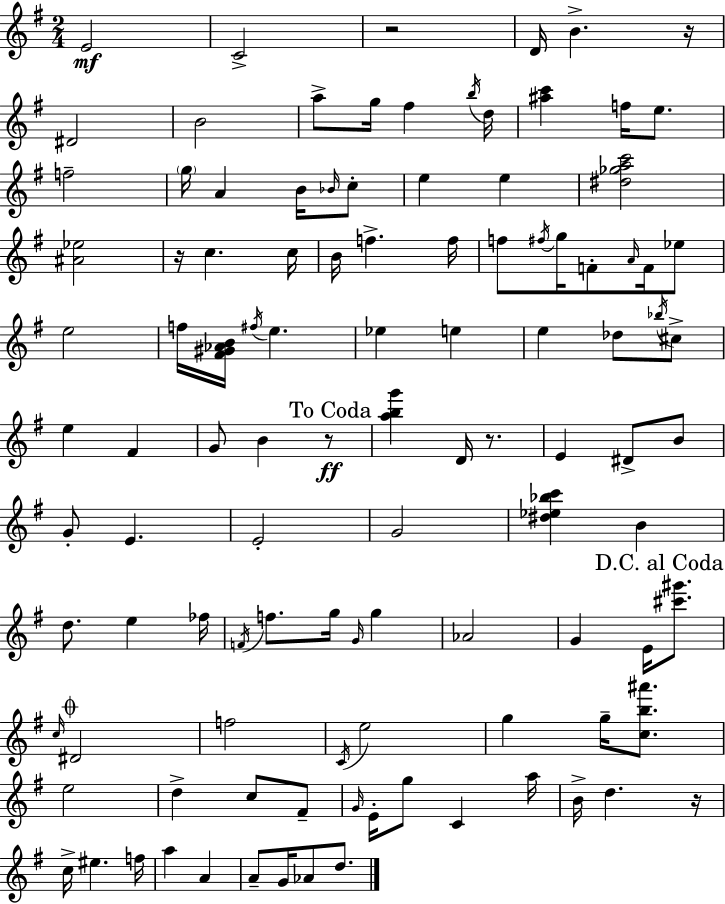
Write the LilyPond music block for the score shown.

{
  \clef treble
  \numericTimeSignature
  \time 2/4
  \key e \minor
  e'2\mf | c'2-> | r2 | d'16 b'4.-> r16 | \break dis'2 | b'2 | a''8-> g''16 fis''4 \acciaccatura { b''16 } d''16 | <ais'' c'''>4 f''16 e''8. | \break f''2-- | \parenthesize g''16 a'4 b'16 \grace { bes'16 } c''8-. | e''4 e''4 | <dis'' ges'' a'' c'''>2 | \break <ais' ees''>2 | r16 c''4. c''16 | b'16 f''4.-> f''16 | f''8 \acciaccatura { fis''16 } g''16 f'8-. \grace { a'16 } f'16 ees''8 | \break e''2 | f''16 <fis' gis' aes' b'>16 \acciaccatura { fis''16 } e''4. | ees''4 e''4 | e''4 des''8 \acciaccatura { bes''16 } cis''8-> | \break e''4 fis'4 | g'8 b'4 r8\ff | \once \override Score.RehearsalMark.break-visibility = #begin-of-line-invisible \once \override Score.RehearsalMark.self-alignment-X = #RIGHT \mark "To Coda" <a'' b'' g'''>4 d'16 r8. | e'4 dis'8-> b'8 | \break g'8-. e'4. | e'2-. | g'2 | <dis'' ees'' bes'' c'''>4 b'4 | \break d''8. e''4 fes''16 | \acciaccatura { f'16 } f''8. g''16 \grace { g'16 } g''4 | aes'2 | g'4 e'16 <cis''' gis'''>8. | \break \once \override Score.RehearsalMark.break-visibility = #begin-of-line-invisible \once \override Score.RehearsalMark.self-alignment-X = #RIGHT \mark "D.C. al Coda" \grace { c''16 } <>^\markup { \musicglyph "scripts.coda" } dis'2 | f''2 | \acciaccatura { c'16 } e''2 | g''4 g''16-- <c'' b'' ais'''>8. | \break e''2 | d''4-> c''8 fis'8-- | \grace { g'16 } e'16-. g''8 c'4 a''16 | b'16-> d''4. r16 | \break c''16-> eis''4. f''16 | a''4 a'4 | a'8-- g'16 aes'8 d''8. | \bar "|."
}